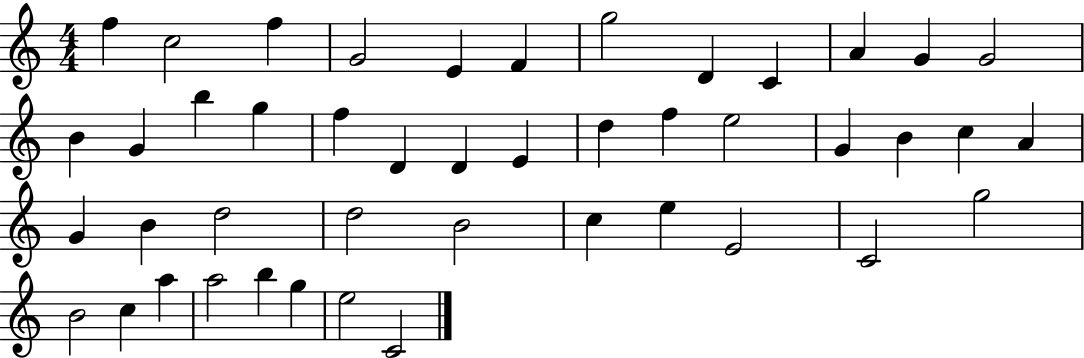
F5/q C5/h F5/q G4/h E4/q F4/q G5/h D4/q C4/q A4/q G4/q G4/h B4/q G4/q B5/q G5/q F5/q D4/q D4/q E4/q D5/q F5/q E5/h G4/q B4/q C5/q A4/q G4/q B4/q D5/h D5/h B4/h C5/q E5/q E4/h C4/h G5/h B4/h C5/q A5/q A5/h B5/q G5/q E5/h C4/h